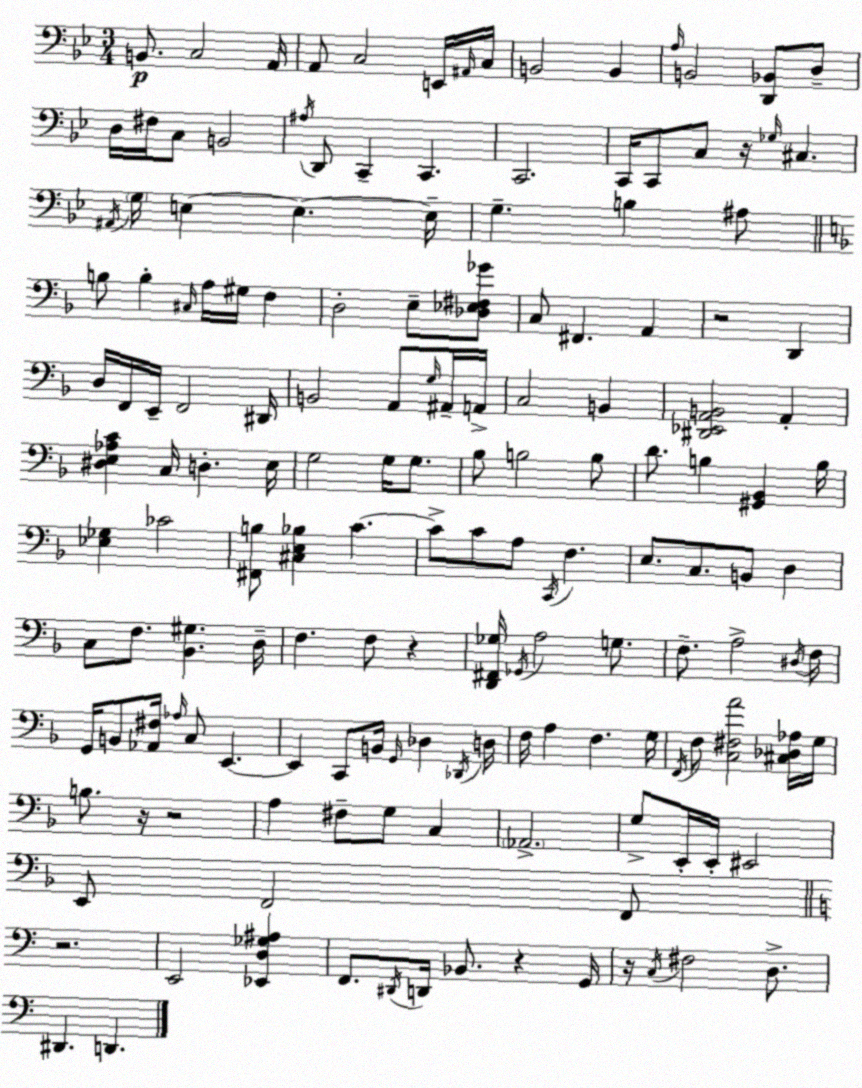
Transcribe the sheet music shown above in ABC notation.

X:1
T:
M:3/4
L:1/8
K:Bb clef=bass
!p!=B,,3/2 C,4 A,,/2 | A,, C,4 =E,,/2 {^A,,/2} C,/2 | =B,,4 =B,,2 | {A,/2} =B,,4 [D,,_B,,] !tenuto!D, |
D,/2 ^F,/2 C, =B,,4 | {/^A,/2} D,, !tenuto!C,,2 C,,3 | C,,6 | C,,/2 C,, C, z/2 {_G,/2} ^C,3 |
{/^A,,/2} G,/2 =E,2- =E,3- !tenuto!=E,/2 | !tenuto!G,3 =B,2 ^A, ||
K:F clef=bass
=B, .=B,2 {^C,/2} A,/2 ^G,/2 F,2 | .D,4 !tenuto!E, [_D,_E,^F,_G] | C, ^F,,3 A,,2 | z4 D,,2 |
D,/2 F,,/2 !tenuto!E,,/2 F,,4 ^D,,/2 | =B,,4 A,, {G,/2} !tenuto!^A,,/2 !accent!=A,,/2 | C,4 =B,,2 | [^D,,_E,,A,,=B,,]4 .A,,2 |
[^D,E,_A,C]2 C,/2 .=D,3 E,/2 | G,4 G,/2 G,3/2 | B, =B,4 =B, | D3/2 =B,2 [^G,,_B,,]2 =B,/2 |
[_E,_G,]2 _C4 | [^F,,=B,] [^C,E,_B,]2 =C3- | !accent!C C A, {/C,,/2} F,3 | E,3/2 C,3/2 =B,, D,2 |
C, F,3/2 [B,,^G,]3 !tenuto!D,/2 | F,3 F, z2 | [D,,^F,,_G,]/2 {/_G,,/2} A,4 =G,3/2 | !tenuto!F,3/2 !accent!A,4 {/^D,/2} F,/2 |
G,,/2 =B,, [_A,,^F,]/2 {_A,/2} C, E,,3- | E,,2 C,, =B,,/2 {G,,/2} _D,2 {/_D,,/2} =D,/2 | F,/2 A,2 F,3 G,/2 | {/F,,/2} F, [C,^F,A]4 [^C,_D,_A,]/2 G,/2 |
=B,3/2 z/2 z4 | A,2 !tenuto!^F, G, C,2 | !accent!_A,,6 | !accent!G, .E,,/2 .E,,/2 ^E,,4 |
E,, F,,4 F,, ||
K:Am clef=bass
z6 | E,,4 [_E,,D,_G,^A,]2 | F,,3/2 {/^D,,/2} =D,,/2 _B,,3/2 z2 G,,/2 | z/2 {/C,/2} ^F,4 !accent!D,3/2 |
^D,,3 =D,,3 |]